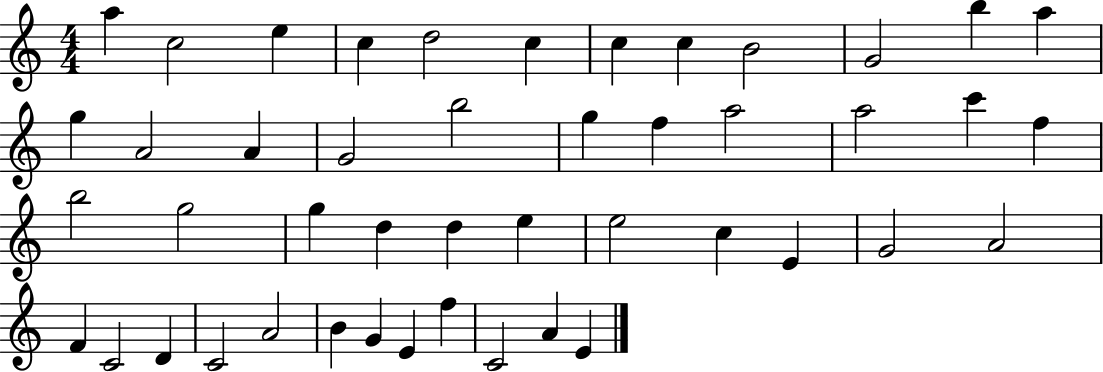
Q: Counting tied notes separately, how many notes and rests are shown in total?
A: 46